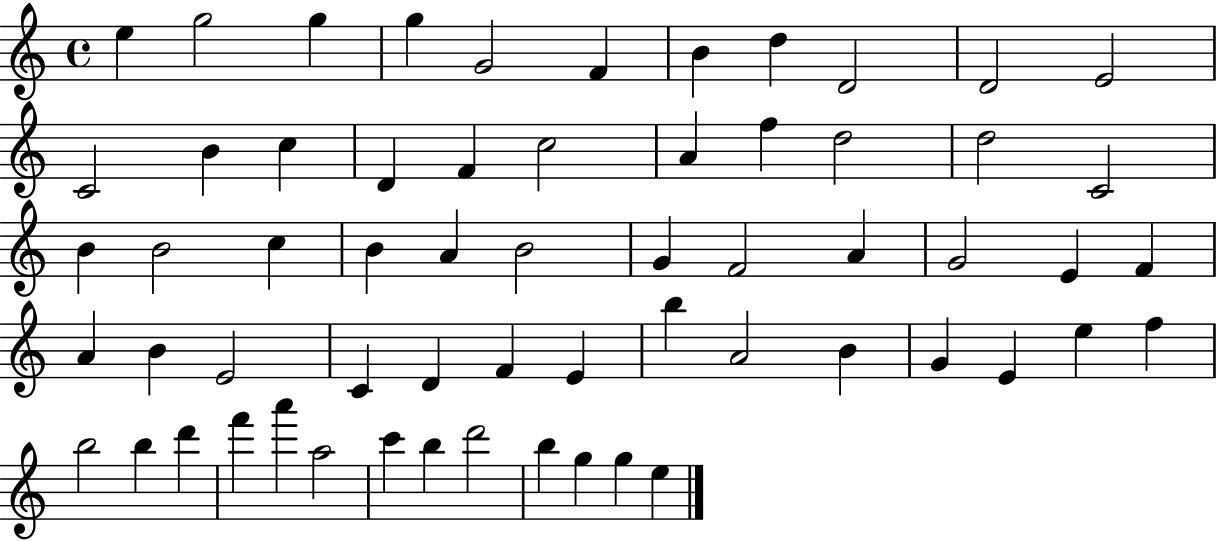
{
  \clef treble
  \time 4/4
  \defaultTimeSignature
  \key c \major
  e''4 g''2 g''4 | g''4 g'2 f'4 | b'4 d''4 d'2 | d'2 e'2 | \break c'2 b'4 c''4 | d'4 f'4 c''2 | a'4 f''4 d''2 | d''2 c'2 | \break b'4 b'2 c''4 | b'4 a'4 b'2 | g'4 f'2 a'4 | g'2 e'4 f'4 | \break a'4 b'4 e'2 | c'4 d'4 f'4 e'4 | b''4 a'2 b'4 | g'4 e'4 e''4 f''4 | \break b''2 b''4 d'''4 | f'''4 a'''4 a''2 | c'''4 b''4 d'''2 | b''4 g''4 g''4 e''4 | \break \bar "|."
}